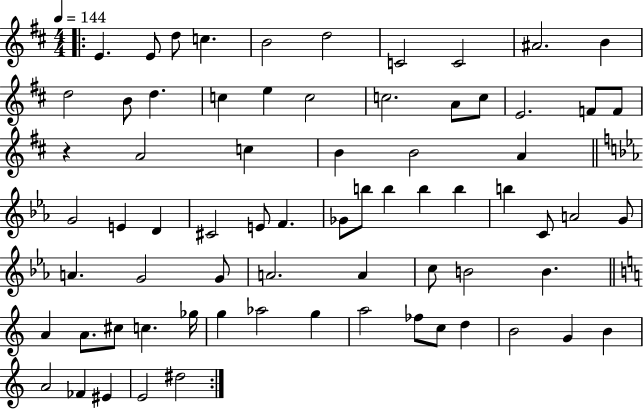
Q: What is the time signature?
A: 4/4